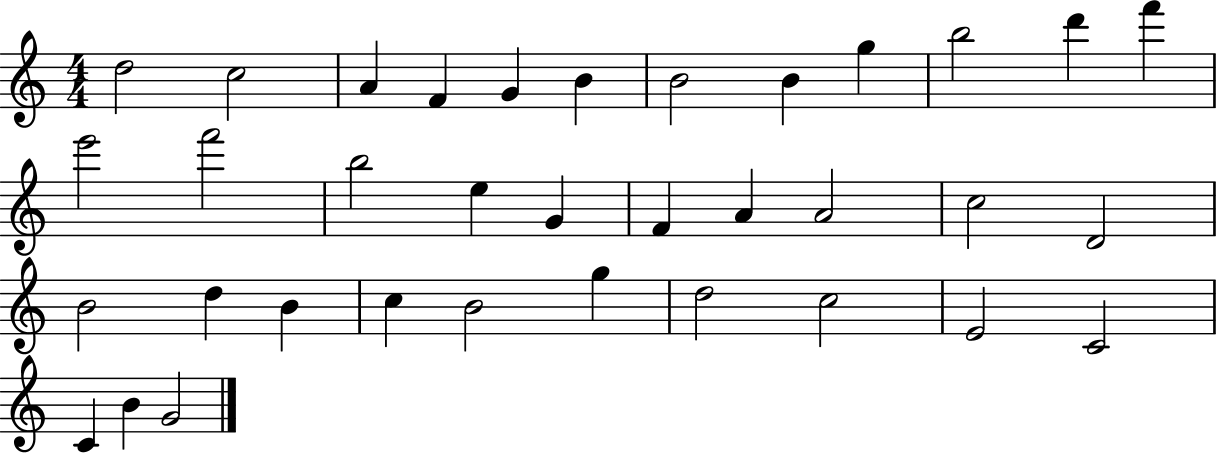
X:1
T:
M:4/4
L:1/8
K:C
d4 c4 | A2 F2 G2 B2 | B4 B2 g2 | b4 d'2 f'2 |
e'4 f'4 | b4 e2 G2 | F2 A2 A4 | c4 D4 |
B4 d2 B2 | c2 B4 g2 | d4 c4 | E4 C4 |
C2 B2 G4 |]